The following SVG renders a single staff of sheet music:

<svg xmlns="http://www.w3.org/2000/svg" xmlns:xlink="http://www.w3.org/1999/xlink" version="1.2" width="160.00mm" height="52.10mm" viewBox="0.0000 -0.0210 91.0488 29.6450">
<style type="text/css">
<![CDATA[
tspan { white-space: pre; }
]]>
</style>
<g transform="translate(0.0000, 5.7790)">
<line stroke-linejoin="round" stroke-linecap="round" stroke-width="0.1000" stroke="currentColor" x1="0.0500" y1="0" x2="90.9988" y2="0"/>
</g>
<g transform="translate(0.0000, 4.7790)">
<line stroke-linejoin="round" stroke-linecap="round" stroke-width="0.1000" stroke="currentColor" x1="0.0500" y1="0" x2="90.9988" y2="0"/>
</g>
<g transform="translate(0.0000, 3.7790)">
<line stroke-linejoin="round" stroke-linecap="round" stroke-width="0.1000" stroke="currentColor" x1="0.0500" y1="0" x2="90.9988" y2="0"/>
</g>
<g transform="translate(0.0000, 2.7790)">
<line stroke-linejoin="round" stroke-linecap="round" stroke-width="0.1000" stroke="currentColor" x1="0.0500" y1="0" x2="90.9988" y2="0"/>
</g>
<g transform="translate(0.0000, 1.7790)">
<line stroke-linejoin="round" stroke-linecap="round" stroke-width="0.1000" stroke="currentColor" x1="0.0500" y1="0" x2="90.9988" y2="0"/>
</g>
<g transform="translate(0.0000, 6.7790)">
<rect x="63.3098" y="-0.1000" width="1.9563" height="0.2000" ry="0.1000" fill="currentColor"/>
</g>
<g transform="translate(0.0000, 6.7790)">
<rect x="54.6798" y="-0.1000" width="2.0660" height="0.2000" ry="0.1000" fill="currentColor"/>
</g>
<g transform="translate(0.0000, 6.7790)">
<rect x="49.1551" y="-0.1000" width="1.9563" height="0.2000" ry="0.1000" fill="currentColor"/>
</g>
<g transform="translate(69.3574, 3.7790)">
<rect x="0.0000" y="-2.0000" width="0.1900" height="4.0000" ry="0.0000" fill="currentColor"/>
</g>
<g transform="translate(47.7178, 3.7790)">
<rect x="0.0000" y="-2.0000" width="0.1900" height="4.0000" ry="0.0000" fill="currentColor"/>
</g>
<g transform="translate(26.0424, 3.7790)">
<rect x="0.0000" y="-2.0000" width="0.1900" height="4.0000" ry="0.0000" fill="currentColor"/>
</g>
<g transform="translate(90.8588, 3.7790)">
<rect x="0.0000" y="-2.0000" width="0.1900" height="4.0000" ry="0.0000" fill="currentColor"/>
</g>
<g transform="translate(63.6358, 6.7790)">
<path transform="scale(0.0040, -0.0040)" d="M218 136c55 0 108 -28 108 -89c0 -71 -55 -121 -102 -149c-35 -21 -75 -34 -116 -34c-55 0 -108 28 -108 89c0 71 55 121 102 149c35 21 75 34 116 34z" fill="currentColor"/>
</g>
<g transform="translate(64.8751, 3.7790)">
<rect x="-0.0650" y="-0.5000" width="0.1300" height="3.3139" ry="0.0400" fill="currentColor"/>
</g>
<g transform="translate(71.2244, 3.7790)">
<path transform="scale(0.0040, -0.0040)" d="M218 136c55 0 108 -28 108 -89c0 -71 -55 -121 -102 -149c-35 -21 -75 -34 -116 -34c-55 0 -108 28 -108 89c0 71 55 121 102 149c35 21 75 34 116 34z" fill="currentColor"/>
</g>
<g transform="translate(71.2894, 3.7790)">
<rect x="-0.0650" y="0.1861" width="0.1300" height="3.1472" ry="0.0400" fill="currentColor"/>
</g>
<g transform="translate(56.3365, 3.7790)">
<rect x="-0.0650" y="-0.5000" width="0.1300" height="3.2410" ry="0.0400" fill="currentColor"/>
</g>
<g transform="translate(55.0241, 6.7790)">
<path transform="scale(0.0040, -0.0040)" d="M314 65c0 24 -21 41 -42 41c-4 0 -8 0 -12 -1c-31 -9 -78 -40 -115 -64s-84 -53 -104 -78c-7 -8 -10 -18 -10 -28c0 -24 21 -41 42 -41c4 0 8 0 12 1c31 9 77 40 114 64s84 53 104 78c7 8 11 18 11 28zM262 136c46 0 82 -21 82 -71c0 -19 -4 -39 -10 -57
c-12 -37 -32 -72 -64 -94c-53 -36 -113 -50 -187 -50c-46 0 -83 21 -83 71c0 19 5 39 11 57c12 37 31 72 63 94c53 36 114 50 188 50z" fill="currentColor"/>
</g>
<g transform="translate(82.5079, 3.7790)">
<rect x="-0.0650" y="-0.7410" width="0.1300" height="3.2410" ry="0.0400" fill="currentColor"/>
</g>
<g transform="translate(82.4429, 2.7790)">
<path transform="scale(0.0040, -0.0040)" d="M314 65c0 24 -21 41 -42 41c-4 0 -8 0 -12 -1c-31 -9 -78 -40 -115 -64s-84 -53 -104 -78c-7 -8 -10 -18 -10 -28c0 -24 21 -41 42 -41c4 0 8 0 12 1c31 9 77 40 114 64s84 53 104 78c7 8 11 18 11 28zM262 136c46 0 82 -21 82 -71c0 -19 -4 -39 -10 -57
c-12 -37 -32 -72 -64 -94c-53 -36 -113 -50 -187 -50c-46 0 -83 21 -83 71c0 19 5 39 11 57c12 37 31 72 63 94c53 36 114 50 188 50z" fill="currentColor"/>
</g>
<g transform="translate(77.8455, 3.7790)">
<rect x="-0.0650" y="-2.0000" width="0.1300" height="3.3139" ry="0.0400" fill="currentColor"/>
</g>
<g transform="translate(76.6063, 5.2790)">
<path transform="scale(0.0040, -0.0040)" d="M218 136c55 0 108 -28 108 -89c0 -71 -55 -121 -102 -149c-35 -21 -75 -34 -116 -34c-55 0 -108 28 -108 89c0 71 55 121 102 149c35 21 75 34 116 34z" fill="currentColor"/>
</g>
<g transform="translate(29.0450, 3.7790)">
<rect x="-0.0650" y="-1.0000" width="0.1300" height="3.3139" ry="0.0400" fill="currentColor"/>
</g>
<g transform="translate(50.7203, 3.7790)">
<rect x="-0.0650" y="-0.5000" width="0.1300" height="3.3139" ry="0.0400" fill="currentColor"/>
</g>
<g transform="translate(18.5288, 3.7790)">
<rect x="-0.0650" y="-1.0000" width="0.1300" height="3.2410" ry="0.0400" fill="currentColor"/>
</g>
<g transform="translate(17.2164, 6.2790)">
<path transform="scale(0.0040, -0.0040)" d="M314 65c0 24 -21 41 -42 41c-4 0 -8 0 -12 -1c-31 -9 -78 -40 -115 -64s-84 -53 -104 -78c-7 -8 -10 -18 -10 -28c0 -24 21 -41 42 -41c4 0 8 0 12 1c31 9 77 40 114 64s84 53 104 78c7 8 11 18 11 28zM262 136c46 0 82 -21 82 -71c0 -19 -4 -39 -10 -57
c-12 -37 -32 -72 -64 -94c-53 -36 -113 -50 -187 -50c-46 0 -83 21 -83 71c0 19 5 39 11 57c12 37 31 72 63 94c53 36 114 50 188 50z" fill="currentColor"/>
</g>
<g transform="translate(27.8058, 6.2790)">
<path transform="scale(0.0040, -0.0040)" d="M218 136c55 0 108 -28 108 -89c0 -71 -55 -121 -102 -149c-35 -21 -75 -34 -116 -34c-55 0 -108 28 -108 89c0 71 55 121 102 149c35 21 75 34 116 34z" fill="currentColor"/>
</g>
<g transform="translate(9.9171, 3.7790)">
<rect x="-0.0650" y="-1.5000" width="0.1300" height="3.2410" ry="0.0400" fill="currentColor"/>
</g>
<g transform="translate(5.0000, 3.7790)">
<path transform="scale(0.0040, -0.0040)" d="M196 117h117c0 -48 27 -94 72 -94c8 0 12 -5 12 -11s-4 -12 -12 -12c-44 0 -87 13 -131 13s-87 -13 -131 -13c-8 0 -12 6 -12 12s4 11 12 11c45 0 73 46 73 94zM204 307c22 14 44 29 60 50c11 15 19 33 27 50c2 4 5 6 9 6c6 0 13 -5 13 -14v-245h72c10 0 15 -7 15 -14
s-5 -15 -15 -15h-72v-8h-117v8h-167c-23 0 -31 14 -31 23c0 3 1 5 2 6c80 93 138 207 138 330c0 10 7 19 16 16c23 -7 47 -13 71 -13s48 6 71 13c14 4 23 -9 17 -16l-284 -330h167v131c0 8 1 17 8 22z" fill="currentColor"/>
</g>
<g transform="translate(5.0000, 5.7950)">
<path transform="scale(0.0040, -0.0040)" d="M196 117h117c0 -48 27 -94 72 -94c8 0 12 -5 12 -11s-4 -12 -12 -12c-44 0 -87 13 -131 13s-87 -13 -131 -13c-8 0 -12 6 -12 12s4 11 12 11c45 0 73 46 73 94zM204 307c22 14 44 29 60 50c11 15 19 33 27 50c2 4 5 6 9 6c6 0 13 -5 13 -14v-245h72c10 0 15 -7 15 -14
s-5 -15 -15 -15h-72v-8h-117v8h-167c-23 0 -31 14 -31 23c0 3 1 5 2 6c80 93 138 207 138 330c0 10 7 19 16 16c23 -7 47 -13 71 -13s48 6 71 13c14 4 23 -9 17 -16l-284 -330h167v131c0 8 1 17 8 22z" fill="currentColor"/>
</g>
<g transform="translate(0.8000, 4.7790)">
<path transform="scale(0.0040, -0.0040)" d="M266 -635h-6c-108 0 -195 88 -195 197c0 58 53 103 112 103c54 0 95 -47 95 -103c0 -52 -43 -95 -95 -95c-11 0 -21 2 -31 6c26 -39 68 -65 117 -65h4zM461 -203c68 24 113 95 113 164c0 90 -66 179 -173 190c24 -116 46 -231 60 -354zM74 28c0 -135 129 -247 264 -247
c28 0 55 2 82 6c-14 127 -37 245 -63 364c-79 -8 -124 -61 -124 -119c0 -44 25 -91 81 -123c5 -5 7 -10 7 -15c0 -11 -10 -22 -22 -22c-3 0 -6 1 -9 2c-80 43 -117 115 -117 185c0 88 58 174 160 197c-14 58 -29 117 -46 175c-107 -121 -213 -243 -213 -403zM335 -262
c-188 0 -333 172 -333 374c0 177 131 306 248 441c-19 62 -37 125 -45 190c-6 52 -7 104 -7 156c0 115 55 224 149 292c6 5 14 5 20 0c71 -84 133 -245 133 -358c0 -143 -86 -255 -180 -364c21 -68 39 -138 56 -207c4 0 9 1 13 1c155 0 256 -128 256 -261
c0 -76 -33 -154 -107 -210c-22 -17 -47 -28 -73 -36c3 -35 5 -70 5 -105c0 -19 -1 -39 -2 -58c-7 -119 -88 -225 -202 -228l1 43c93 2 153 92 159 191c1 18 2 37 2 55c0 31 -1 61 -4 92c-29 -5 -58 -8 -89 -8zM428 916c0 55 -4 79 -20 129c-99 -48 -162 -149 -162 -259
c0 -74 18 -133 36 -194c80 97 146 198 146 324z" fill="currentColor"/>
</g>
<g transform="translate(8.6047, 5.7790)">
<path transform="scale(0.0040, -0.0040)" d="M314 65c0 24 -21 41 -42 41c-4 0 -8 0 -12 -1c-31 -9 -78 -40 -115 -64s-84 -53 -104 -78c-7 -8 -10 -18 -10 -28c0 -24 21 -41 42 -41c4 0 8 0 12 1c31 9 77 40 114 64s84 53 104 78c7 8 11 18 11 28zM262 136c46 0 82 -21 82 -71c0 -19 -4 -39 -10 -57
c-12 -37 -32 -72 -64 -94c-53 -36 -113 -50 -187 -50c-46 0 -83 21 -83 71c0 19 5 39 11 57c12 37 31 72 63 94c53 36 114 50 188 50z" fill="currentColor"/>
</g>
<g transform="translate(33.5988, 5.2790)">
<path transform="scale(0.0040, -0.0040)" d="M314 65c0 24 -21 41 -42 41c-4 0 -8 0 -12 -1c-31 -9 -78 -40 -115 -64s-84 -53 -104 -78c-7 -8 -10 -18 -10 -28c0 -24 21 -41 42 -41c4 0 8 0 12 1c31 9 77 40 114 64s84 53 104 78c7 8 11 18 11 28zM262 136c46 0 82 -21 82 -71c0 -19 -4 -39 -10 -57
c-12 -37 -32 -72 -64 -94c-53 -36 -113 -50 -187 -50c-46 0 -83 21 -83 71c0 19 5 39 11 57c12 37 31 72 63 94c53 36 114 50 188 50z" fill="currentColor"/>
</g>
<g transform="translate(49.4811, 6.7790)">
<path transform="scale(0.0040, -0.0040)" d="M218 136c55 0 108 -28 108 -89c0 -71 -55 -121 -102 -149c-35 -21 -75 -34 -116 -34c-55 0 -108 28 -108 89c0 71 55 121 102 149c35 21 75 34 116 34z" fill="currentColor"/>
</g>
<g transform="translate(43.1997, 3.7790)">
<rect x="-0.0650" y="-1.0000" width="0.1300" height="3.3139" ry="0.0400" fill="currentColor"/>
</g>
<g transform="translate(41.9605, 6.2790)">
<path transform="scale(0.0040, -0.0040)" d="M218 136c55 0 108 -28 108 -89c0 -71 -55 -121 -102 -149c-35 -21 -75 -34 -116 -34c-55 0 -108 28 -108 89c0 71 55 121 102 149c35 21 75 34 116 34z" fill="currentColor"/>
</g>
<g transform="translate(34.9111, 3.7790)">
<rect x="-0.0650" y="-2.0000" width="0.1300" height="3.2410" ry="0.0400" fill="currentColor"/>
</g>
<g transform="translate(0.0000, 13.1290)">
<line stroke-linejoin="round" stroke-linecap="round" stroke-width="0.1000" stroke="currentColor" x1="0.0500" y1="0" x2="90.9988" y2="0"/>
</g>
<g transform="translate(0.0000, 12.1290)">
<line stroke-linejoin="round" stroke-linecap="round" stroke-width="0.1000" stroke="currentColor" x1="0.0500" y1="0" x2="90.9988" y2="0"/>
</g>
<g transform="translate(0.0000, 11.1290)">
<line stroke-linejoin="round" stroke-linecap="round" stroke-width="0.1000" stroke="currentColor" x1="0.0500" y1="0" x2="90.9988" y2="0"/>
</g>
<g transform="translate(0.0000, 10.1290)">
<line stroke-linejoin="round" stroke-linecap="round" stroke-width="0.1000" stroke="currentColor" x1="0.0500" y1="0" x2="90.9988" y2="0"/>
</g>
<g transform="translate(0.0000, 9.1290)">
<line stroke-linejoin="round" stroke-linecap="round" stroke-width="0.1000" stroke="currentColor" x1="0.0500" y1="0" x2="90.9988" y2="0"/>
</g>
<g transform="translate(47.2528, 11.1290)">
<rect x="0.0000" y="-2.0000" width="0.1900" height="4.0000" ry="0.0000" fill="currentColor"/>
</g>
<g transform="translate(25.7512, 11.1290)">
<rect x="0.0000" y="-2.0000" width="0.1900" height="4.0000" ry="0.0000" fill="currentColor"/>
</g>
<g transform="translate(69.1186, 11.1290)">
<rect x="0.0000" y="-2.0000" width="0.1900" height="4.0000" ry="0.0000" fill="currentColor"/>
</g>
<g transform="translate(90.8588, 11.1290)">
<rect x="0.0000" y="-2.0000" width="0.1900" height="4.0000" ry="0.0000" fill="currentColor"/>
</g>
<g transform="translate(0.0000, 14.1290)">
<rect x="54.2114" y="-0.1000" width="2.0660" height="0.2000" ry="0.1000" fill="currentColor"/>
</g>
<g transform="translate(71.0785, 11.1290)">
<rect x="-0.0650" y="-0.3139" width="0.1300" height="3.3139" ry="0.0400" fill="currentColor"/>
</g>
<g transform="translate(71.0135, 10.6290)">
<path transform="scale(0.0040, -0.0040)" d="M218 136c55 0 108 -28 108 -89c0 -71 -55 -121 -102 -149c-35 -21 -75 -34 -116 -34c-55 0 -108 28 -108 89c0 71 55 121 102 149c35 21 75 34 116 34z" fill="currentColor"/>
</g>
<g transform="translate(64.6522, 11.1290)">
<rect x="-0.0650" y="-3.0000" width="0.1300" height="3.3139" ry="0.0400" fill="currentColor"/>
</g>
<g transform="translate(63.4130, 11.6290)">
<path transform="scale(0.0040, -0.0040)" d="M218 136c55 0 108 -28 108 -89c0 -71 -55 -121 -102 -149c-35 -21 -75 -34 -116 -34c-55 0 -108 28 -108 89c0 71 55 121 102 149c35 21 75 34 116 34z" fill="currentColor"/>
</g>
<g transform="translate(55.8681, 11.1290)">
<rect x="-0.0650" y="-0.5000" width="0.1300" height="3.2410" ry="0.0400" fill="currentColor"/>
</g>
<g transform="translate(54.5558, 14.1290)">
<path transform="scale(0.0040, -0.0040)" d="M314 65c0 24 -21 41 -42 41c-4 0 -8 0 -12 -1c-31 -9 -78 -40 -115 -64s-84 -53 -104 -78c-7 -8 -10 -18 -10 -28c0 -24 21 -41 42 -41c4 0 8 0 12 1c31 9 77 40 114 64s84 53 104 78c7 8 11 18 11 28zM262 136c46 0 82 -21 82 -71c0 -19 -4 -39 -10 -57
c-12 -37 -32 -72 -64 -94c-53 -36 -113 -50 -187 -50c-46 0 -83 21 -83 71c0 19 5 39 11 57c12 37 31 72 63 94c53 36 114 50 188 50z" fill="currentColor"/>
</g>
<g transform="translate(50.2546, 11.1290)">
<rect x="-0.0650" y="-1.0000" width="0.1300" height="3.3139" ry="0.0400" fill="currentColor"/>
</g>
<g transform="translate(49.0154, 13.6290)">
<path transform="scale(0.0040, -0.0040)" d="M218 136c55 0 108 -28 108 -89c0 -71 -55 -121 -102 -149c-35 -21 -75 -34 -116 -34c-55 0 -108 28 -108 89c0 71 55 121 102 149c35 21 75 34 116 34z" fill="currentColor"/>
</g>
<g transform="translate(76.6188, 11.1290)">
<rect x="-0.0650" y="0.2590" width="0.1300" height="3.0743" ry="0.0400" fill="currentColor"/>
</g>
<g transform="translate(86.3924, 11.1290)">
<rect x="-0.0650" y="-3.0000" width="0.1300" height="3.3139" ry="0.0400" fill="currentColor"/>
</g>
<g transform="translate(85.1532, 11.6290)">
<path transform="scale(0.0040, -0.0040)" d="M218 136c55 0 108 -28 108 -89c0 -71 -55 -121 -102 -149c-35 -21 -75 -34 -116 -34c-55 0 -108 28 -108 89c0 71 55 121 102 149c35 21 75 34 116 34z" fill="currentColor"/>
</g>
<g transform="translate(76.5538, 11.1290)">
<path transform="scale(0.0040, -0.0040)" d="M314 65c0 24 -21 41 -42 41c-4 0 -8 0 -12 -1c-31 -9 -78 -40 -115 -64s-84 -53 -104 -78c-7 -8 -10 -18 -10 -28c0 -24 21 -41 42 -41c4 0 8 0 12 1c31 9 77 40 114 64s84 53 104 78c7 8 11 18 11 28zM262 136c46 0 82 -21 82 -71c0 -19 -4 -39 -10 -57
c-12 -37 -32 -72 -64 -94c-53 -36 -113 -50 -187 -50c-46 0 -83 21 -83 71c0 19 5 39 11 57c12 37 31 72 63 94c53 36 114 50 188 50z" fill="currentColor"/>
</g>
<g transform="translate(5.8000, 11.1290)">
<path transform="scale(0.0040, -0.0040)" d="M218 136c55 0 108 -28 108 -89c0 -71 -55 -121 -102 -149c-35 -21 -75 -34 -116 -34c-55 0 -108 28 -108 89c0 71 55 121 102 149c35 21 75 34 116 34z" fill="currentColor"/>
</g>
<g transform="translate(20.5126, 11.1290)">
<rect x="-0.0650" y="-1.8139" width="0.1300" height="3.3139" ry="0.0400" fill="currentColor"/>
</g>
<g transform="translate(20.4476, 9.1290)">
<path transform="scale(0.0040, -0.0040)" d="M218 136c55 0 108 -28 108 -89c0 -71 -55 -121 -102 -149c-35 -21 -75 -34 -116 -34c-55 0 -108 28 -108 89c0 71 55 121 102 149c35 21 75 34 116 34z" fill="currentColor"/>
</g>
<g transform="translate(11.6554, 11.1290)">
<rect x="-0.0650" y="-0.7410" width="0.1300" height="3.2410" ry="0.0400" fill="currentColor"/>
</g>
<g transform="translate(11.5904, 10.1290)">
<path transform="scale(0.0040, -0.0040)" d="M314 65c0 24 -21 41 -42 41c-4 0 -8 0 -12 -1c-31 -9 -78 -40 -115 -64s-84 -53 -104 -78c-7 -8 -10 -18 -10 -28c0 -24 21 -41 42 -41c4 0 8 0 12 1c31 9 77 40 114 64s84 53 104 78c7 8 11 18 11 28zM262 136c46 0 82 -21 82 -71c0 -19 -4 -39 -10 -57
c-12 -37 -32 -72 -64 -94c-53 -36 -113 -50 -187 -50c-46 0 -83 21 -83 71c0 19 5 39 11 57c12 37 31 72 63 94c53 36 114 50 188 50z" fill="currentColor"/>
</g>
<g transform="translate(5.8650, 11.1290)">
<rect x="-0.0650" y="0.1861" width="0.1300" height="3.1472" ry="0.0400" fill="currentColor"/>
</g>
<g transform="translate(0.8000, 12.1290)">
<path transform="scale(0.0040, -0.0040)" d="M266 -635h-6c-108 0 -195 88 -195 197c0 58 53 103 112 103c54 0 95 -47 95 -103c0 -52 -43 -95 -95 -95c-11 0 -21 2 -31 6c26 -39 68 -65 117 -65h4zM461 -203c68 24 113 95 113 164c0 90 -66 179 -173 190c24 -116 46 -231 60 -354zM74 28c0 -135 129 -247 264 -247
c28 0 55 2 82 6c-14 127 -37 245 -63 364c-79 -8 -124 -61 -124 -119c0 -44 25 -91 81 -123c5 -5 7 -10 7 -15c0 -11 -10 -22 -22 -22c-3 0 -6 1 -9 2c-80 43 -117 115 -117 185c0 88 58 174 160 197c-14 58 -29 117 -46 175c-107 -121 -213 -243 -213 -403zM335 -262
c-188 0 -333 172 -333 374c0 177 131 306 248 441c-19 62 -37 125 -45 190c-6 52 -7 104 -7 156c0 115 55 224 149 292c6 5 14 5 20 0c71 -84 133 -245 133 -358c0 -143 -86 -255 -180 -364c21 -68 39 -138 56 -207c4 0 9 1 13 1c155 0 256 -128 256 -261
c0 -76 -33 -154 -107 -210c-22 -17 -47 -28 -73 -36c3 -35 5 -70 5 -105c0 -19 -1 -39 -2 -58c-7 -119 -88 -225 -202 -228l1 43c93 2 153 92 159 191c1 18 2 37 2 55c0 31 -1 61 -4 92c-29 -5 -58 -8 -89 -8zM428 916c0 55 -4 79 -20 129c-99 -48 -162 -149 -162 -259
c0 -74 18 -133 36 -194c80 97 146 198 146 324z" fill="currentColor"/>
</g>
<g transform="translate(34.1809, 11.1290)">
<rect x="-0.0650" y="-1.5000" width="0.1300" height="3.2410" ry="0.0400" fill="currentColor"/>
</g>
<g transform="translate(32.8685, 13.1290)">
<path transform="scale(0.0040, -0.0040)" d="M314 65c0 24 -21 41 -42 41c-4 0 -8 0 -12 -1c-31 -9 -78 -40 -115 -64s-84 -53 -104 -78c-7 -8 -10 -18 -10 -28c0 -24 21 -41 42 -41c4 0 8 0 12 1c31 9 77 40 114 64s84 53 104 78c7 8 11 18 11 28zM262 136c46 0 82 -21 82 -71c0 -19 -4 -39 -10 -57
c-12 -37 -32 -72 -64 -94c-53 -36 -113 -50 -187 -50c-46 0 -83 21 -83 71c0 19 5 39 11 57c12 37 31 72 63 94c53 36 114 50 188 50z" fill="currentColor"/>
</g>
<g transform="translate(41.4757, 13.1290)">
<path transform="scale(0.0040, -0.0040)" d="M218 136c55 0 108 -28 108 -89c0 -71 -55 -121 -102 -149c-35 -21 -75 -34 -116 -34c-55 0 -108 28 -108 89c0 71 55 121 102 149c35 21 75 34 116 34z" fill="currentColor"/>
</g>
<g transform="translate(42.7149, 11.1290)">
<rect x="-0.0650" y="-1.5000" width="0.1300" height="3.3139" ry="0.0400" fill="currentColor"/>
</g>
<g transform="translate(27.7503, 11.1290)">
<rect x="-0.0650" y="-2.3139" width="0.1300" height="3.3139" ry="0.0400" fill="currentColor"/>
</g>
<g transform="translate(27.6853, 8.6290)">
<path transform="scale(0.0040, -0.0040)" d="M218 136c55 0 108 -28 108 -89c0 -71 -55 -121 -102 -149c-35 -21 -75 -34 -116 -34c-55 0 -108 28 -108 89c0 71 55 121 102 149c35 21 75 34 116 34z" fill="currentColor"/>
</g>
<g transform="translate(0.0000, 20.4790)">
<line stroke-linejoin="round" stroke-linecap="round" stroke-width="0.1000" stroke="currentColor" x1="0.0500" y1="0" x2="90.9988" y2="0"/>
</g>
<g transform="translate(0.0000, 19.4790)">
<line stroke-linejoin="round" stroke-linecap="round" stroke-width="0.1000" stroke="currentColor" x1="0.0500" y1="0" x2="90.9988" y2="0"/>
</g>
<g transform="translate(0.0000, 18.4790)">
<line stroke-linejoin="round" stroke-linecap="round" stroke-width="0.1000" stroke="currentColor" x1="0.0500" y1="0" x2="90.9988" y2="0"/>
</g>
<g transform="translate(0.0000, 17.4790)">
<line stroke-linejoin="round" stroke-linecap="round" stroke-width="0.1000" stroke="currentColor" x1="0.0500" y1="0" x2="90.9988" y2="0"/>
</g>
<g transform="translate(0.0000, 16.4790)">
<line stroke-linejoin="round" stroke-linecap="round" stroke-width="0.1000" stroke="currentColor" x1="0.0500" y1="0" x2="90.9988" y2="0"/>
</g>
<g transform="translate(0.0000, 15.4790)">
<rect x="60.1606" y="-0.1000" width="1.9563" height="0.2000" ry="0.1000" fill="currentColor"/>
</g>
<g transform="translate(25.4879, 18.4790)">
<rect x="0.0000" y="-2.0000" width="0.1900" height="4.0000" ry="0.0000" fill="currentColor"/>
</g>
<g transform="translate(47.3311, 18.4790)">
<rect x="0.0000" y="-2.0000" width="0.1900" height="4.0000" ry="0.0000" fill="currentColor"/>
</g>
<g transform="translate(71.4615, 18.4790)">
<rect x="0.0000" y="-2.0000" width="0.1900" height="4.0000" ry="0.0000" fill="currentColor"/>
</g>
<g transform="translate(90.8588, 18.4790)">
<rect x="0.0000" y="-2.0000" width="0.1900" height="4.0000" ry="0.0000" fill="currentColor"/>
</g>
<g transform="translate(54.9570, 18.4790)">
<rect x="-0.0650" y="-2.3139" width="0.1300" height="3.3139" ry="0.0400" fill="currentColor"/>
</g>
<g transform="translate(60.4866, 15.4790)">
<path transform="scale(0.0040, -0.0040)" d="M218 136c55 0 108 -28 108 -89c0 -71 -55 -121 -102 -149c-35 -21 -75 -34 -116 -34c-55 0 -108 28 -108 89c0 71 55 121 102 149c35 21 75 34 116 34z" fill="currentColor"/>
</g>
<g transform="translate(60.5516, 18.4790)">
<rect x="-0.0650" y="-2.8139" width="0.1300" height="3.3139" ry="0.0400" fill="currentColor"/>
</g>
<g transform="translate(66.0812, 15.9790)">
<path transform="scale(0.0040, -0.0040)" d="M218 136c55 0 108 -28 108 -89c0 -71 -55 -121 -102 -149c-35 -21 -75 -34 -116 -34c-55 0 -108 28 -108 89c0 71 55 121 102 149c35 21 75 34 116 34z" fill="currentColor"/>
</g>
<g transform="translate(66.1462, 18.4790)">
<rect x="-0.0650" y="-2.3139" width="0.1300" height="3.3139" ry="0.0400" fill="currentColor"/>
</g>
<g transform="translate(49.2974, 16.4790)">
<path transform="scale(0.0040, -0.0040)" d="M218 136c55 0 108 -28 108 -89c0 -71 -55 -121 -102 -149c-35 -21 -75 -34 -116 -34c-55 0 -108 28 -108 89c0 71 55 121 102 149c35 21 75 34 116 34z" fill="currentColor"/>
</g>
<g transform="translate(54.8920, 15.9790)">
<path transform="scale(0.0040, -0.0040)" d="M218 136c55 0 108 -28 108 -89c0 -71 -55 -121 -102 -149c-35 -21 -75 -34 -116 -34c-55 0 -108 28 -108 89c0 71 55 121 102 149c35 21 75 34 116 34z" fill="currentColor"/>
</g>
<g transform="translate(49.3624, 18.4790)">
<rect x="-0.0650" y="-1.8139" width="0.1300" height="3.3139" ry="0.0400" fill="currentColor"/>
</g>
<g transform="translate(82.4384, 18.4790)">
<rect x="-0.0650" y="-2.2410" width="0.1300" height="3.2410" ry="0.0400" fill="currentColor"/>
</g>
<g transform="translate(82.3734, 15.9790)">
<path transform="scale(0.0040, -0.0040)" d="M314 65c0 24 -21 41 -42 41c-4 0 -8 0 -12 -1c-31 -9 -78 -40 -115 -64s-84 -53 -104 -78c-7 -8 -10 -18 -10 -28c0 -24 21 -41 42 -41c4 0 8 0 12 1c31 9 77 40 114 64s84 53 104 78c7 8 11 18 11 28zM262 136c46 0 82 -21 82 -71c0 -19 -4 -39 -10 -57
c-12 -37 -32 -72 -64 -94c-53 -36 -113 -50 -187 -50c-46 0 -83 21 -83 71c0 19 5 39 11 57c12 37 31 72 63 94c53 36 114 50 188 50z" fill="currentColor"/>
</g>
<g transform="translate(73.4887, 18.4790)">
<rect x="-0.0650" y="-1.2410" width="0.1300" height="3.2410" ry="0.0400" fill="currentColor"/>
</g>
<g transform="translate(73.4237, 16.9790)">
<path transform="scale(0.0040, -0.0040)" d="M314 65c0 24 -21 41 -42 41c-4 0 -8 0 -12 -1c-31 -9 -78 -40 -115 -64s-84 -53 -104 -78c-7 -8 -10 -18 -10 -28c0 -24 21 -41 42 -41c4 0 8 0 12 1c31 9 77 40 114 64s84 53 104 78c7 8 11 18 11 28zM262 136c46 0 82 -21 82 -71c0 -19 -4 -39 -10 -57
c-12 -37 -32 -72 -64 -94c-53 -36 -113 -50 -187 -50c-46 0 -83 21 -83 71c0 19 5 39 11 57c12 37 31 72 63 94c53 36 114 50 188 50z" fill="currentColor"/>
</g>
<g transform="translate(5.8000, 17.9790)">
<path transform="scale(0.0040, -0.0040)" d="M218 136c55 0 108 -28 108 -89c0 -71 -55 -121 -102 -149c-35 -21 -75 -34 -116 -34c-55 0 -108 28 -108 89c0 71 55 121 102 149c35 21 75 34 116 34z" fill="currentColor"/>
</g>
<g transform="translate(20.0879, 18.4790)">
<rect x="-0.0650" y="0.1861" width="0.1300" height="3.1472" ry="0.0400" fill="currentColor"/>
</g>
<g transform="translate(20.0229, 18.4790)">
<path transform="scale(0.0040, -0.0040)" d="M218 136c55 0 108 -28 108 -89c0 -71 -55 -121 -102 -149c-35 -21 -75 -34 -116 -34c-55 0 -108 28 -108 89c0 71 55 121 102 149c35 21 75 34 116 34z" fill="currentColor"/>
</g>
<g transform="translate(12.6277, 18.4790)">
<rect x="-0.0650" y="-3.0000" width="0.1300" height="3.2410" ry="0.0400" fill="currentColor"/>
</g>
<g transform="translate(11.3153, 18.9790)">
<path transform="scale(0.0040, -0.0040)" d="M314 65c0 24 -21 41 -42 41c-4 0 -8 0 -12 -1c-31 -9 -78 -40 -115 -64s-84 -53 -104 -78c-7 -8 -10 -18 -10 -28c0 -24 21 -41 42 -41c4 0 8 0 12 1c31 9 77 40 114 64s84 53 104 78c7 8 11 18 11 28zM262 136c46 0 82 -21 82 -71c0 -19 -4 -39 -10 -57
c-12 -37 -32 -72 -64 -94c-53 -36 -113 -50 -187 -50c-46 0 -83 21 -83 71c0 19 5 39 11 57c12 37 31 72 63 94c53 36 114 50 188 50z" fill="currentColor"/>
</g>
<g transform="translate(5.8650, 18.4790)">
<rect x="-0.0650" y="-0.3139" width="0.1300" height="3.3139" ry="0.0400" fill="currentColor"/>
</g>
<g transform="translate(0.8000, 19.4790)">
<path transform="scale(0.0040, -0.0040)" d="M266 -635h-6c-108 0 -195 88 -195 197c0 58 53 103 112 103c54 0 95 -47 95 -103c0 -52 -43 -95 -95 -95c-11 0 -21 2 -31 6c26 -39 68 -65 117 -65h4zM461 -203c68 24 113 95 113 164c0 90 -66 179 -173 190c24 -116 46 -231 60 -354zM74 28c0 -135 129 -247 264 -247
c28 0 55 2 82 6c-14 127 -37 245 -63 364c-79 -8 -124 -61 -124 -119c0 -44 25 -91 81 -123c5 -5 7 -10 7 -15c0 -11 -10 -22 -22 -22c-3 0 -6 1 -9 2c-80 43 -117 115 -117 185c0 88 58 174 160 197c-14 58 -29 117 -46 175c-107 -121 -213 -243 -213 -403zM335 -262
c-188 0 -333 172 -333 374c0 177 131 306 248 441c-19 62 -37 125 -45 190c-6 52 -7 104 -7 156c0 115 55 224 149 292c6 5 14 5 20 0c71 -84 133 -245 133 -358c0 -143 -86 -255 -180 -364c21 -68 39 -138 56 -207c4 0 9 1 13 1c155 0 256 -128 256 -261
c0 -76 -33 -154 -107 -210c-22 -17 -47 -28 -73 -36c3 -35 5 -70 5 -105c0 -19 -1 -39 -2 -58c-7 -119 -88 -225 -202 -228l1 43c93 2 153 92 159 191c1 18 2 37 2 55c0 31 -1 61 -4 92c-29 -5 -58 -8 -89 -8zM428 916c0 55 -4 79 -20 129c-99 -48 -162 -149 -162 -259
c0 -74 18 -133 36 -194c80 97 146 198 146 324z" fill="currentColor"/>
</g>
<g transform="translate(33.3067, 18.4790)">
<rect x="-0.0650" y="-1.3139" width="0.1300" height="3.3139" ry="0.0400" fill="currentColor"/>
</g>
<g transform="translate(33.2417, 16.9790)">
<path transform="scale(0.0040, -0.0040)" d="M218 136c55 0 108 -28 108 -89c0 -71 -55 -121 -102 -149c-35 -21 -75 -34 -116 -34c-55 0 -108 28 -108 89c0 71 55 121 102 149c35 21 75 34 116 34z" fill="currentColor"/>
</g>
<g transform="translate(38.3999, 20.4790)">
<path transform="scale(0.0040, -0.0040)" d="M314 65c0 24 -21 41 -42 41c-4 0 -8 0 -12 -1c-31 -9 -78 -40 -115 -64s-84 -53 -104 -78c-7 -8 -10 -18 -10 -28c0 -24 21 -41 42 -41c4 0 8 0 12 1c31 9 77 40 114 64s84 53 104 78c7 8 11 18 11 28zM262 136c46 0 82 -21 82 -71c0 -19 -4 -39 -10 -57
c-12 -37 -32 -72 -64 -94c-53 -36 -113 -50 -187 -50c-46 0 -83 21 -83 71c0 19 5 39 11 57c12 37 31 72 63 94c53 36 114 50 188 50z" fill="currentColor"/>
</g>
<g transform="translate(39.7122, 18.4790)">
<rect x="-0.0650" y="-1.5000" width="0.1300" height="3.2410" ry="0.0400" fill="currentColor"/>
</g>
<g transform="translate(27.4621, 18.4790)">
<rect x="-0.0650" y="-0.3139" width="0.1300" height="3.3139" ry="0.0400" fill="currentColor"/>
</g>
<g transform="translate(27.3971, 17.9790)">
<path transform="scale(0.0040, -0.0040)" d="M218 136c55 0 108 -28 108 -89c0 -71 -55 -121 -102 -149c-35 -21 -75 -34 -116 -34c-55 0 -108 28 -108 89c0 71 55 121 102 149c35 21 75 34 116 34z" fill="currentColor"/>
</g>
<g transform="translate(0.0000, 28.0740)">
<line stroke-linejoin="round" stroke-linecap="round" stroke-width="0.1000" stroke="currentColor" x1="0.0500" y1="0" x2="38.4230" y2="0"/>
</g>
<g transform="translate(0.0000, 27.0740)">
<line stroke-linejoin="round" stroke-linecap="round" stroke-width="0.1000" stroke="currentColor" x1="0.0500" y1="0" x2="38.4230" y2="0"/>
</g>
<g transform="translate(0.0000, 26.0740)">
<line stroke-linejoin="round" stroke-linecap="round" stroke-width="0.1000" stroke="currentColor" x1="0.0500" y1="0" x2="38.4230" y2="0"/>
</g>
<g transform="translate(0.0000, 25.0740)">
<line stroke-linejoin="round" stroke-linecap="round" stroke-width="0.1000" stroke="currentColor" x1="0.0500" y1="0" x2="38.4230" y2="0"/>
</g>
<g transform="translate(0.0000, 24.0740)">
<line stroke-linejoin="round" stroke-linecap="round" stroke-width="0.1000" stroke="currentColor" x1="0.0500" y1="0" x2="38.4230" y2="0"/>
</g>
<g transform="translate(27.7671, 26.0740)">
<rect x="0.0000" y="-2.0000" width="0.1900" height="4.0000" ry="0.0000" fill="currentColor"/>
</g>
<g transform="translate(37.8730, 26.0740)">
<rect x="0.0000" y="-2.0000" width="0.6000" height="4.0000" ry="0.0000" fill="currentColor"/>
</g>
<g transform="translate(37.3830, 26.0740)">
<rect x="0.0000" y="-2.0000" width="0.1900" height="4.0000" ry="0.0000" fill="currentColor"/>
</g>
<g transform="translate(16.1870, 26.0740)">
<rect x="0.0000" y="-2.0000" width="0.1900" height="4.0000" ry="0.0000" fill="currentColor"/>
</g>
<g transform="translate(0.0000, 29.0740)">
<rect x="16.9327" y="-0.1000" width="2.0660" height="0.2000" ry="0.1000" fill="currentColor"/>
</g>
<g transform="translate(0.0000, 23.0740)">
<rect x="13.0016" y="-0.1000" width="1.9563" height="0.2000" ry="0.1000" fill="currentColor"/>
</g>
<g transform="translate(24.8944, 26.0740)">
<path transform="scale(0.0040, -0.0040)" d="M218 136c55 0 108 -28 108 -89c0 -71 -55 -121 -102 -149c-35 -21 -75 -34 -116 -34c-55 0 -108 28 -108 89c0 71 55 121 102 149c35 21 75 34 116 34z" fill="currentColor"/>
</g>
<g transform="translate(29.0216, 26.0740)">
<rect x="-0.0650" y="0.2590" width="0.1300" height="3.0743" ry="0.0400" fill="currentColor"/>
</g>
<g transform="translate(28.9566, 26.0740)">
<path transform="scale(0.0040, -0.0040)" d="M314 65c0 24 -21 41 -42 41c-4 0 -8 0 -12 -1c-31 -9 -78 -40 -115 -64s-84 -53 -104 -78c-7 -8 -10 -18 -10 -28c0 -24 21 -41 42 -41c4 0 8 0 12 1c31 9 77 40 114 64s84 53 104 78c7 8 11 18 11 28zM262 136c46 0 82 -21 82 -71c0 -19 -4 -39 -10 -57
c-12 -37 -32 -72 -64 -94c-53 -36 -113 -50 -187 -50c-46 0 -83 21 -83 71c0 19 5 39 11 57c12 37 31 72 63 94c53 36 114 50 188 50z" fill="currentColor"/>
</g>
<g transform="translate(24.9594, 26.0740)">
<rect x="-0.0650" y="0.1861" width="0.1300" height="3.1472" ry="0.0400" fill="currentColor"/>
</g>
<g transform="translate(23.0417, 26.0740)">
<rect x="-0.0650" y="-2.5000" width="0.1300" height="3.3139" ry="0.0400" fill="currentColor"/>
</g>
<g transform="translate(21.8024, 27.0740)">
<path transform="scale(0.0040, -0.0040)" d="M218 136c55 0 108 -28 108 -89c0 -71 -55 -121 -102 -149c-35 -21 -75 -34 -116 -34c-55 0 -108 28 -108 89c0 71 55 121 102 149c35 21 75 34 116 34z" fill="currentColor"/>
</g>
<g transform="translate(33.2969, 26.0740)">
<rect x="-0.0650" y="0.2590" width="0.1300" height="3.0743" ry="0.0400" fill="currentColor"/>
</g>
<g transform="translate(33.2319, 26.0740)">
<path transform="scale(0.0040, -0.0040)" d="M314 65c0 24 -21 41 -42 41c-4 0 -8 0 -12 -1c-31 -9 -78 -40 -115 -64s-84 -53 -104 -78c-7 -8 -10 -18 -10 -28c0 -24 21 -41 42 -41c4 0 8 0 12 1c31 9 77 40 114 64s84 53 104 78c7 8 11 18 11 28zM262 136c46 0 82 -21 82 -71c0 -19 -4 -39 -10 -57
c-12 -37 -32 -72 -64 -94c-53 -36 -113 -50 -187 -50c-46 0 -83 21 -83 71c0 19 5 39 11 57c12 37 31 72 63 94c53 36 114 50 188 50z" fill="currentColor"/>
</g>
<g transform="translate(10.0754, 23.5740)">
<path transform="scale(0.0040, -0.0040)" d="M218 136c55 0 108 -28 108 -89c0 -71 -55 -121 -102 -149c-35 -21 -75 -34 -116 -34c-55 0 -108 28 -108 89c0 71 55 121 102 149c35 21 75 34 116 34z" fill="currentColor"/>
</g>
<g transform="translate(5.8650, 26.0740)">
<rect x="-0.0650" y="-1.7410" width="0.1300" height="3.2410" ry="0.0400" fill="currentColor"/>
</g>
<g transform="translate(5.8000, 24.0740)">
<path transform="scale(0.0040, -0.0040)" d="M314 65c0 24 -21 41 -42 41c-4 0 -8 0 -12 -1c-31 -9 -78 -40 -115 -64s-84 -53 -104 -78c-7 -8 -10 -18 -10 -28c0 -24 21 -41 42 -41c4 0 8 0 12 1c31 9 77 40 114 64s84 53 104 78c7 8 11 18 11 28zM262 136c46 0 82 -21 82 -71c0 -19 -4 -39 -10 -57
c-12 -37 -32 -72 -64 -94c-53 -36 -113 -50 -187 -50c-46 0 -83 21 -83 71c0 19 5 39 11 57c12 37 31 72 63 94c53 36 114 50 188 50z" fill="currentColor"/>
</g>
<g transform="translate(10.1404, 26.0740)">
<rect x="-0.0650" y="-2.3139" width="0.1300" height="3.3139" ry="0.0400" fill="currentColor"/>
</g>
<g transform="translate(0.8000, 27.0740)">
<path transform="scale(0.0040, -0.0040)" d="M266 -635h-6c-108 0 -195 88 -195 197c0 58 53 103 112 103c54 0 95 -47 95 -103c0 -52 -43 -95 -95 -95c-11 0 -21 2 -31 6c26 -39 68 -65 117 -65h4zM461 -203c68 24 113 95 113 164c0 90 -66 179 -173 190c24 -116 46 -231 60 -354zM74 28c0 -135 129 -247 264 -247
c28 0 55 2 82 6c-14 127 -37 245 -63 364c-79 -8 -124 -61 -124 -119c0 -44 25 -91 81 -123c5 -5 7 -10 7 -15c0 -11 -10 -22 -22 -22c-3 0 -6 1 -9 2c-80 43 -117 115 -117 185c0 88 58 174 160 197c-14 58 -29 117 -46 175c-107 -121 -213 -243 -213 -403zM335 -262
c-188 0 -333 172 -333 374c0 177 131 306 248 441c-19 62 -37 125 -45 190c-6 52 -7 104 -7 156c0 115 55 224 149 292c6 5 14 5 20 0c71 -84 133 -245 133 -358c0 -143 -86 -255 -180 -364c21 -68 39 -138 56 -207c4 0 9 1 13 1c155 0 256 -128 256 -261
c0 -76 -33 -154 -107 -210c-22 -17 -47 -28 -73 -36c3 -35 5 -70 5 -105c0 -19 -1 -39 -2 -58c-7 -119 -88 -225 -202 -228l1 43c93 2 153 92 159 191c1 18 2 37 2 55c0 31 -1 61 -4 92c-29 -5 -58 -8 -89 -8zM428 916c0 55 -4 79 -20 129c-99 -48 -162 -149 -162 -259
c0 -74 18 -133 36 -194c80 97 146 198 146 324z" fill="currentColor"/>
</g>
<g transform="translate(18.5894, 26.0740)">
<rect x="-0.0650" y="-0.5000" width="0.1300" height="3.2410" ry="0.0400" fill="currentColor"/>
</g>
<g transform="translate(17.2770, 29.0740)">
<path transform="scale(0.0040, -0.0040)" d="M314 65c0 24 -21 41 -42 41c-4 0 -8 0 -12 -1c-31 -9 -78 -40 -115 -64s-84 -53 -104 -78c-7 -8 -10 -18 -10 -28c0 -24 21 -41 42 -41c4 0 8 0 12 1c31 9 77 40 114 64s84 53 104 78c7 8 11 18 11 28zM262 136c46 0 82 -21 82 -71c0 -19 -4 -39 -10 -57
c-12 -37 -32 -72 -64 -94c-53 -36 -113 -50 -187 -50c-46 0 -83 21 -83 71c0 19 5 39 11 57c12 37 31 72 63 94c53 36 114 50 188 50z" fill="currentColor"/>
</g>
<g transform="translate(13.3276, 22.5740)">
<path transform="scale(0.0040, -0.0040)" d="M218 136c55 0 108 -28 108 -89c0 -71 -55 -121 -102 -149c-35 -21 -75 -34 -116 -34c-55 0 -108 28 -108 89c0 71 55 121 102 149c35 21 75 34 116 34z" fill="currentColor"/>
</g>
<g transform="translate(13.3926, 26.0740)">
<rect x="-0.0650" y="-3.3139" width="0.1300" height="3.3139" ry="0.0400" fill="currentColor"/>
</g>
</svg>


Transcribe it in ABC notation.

X:1
T:
M:4/4
L:1/8
K:C
E4 D4 | D2 F4 D2 | C2 C4 C2 | B2 F2 d4 |
B2 d4 f2 | g2 E4 E2 | D2 C4 A2 | c2 B4 A2 |
c2 A4 B2 | c2 e2 E4 | f2 g2 a2 g2 | e4 g4 |
f4 g2 b2 | C4 G2 B2 | B4 B4 |]